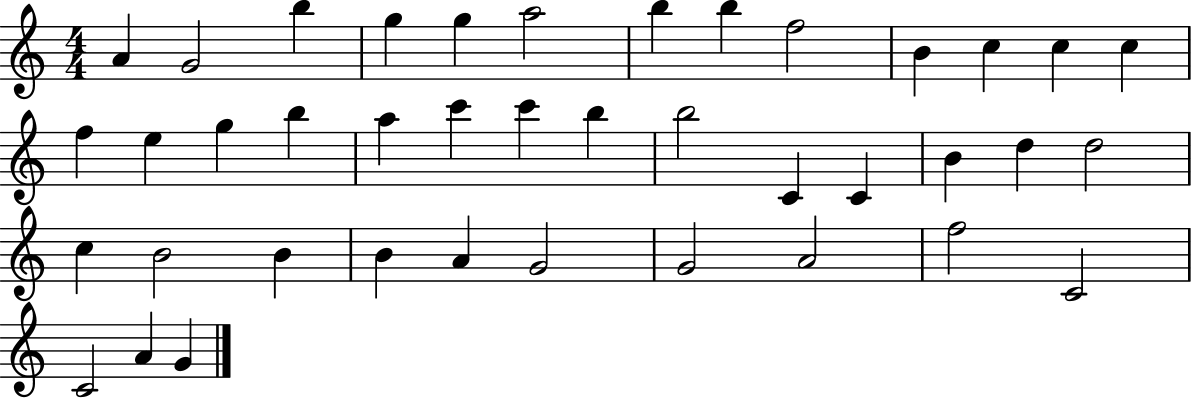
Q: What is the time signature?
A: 4/4